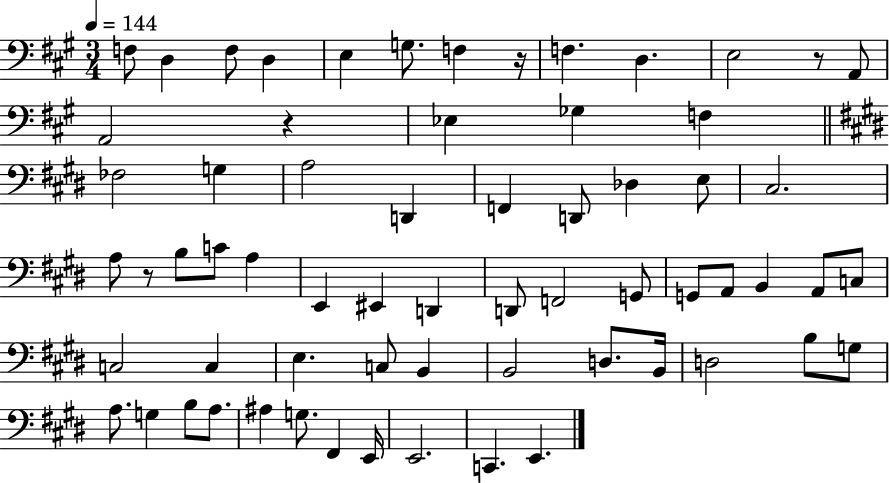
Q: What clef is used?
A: bass